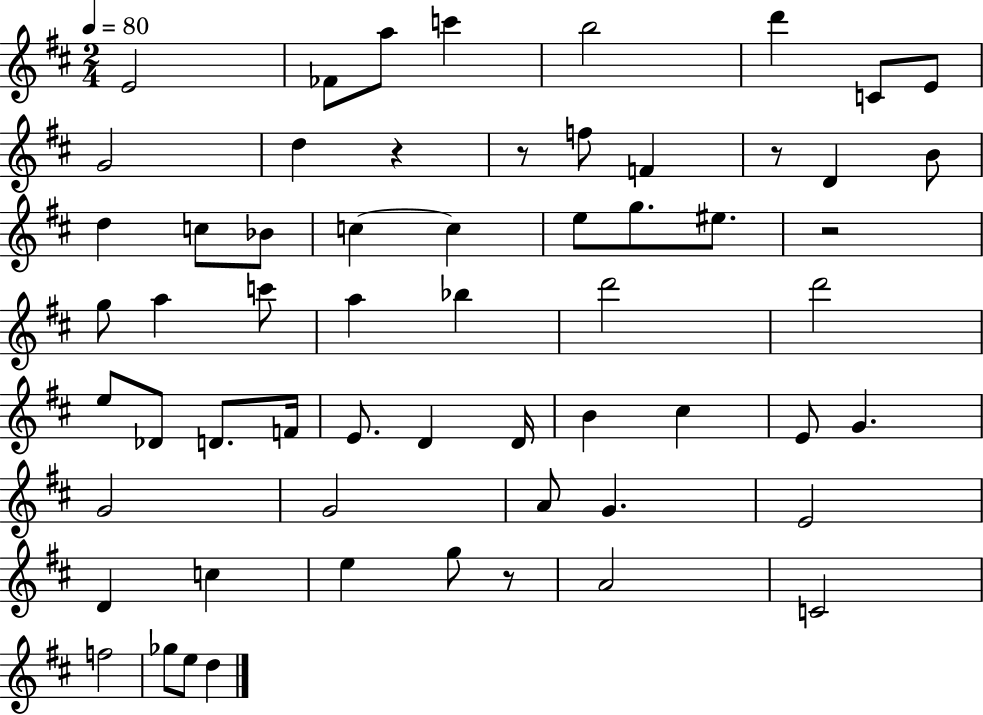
{
  \clef treble
  \numericTimeSignature
  \time 2/4
  \key d \major
  \tempo 4 = 80
  e'2 | fes'8 a''8 c'''4 | b''2 | d'''4 c'8 e'8 | \break g'2 | d''4 r4 | r8 f''8 f'4 | r8 d'4 b'8 | \break d''4 c''8 bes'8 | c''4~ c''4 | e''8 g''8. eis''8. | r2 | \break g''8 a''4 c'''8 | a''4 bes''4 | d'''2 | d'''2 | \break e''8 des'8 d'8. f'16 | e'8. d'4 d'16 | b'4 cis''4 | e'8 g'4. | \break g'2 | g'2 | a'8 g'4. | e'2 | \break d'4 c''4 | e''4 g''8 r8 | a'2 | c'2 | \break f''2 | ges''8 e''8 d''4 | \bar "|."
}